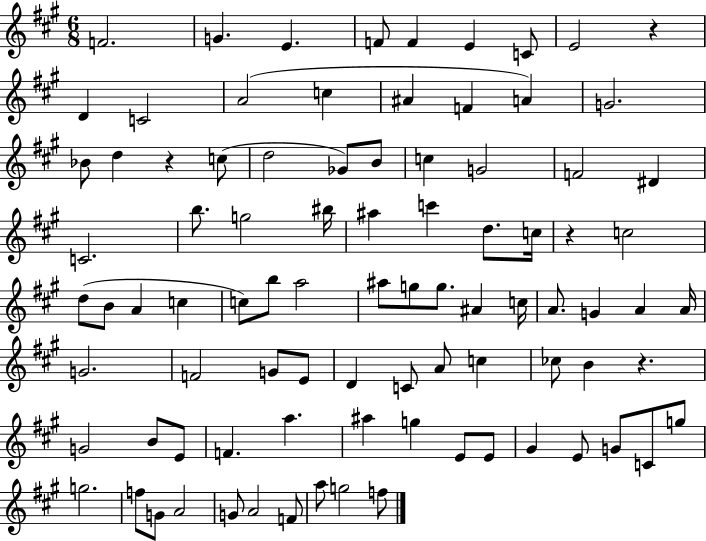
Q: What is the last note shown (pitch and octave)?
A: F5